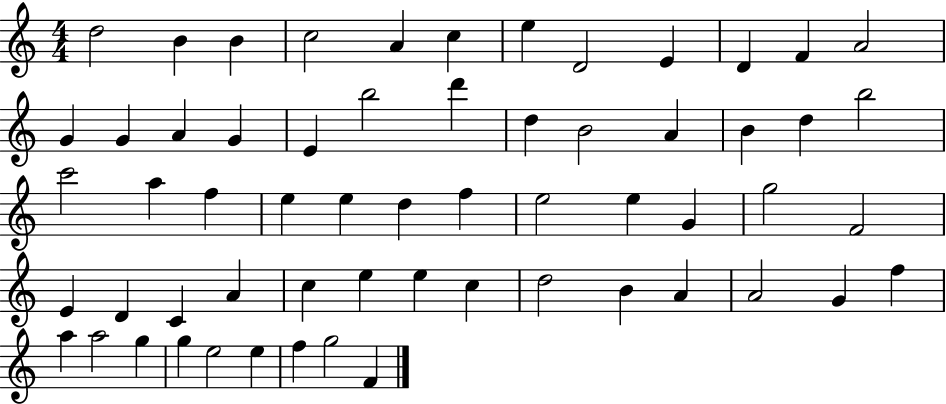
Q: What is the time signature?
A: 4/4